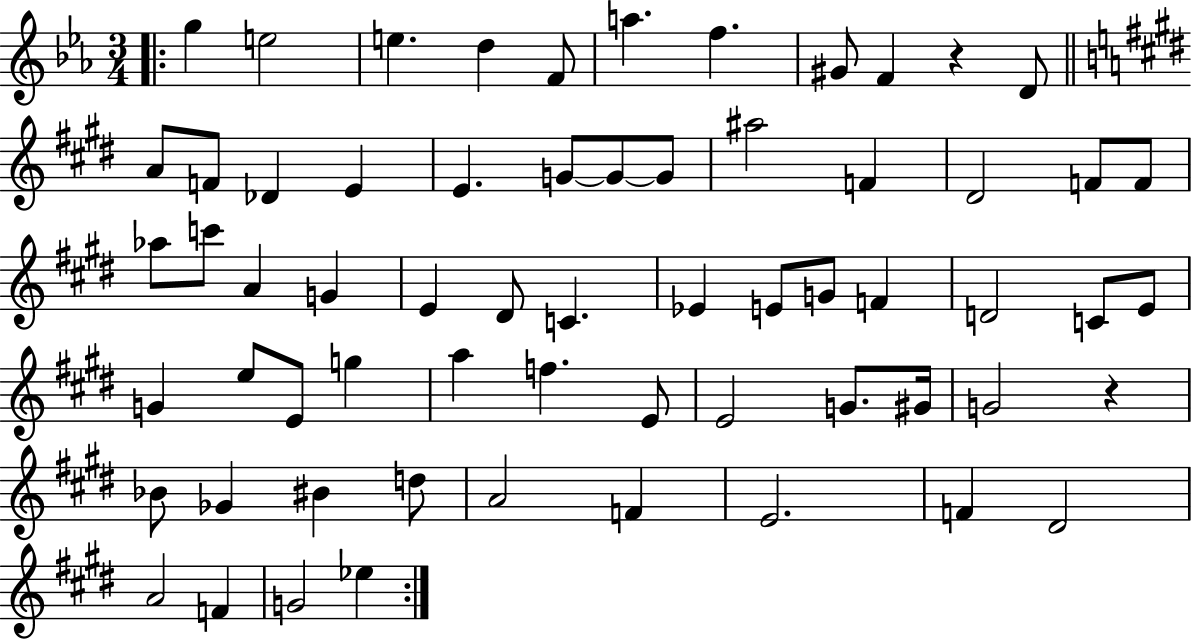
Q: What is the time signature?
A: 3/4